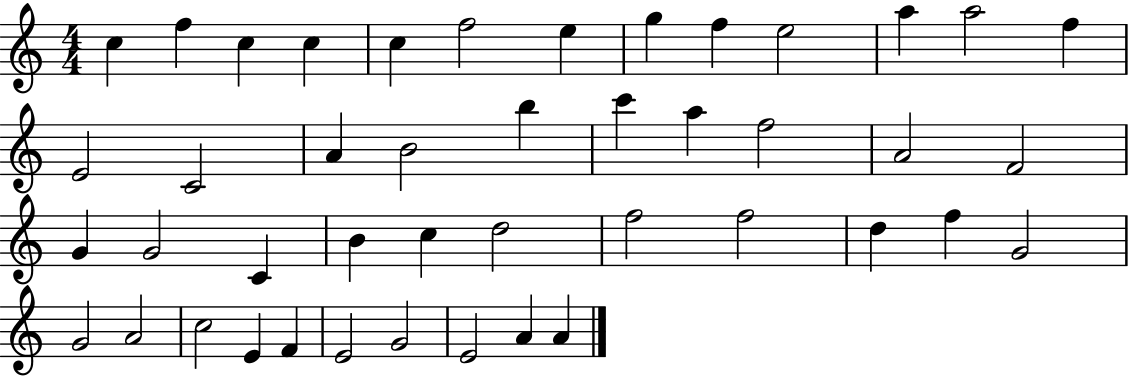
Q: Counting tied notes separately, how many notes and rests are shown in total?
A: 44